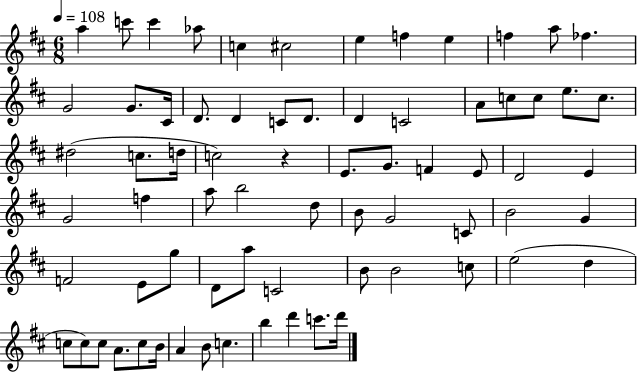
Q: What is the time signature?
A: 6/8